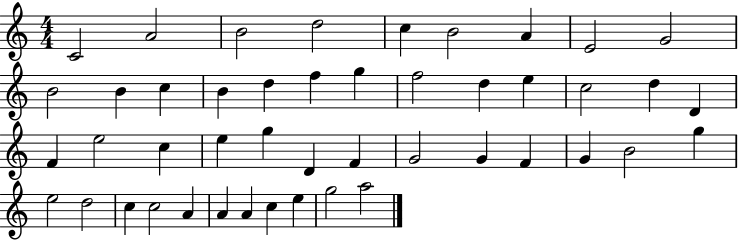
C4/h A4/h B4/h D5/h C5/q B4/h A4/q E4/h G4/h B4/h B4/q C5/q B4/q D5/q F5/q G5/q F5/h D5/q E5/q C5/h D5/q D4/q F4/q E5/h C5/q E5/q G5/q D4/q F4/q G4/h G4/q F4/q G4/q B4/h G5/q E5/h D5/h C5/q C5/h A4/q A4/q A4/q C5/q E5/q G5/h A5/h